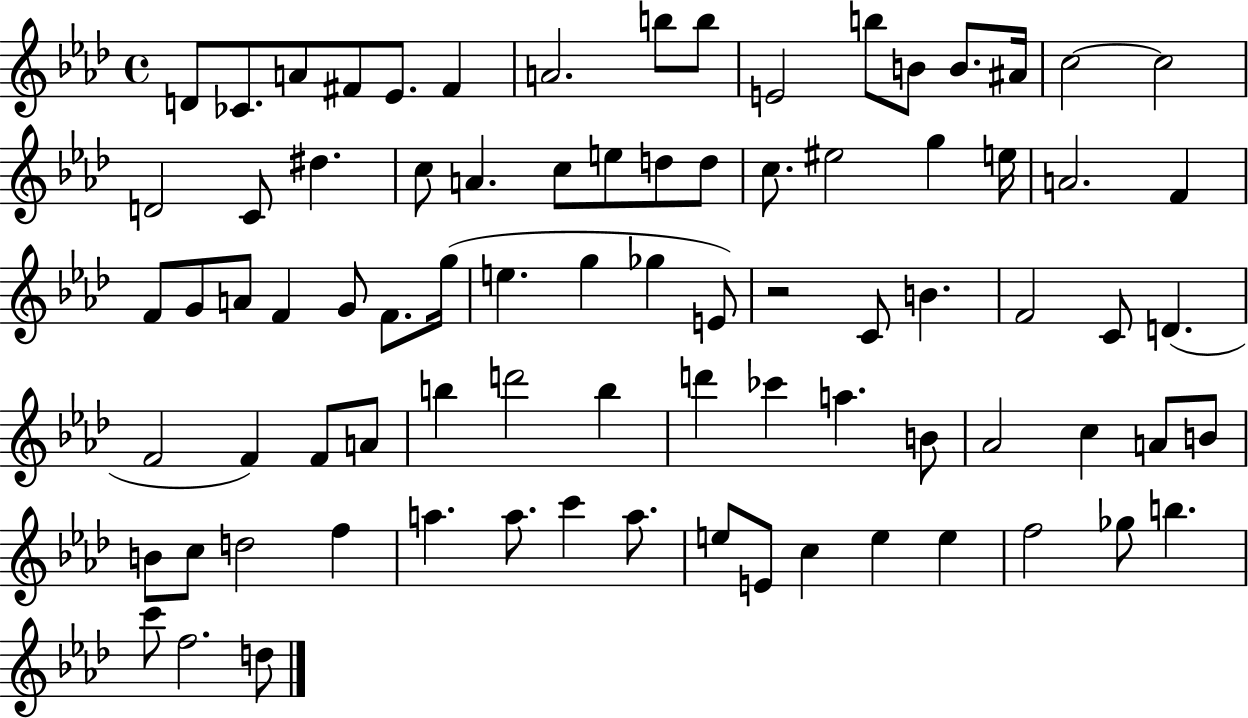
{
  \clef treble
  \time 4/4
  \defaultTimeSignature
  \key aes \major
  d'8 ces'8. a'8 fis'8 ees'8. fis'4 | a'2. b''8 b''8 | e'2 b''8 b'8 b'8. ais'16 | c''2~ c''2 | \break d'2 c'8 dis''4. | c''8 a'4. c''8 e''8 d''8 d''8 | c''8. eis''2 g''4 e''16 | a'2. f'4 | \break f'8 g'8 a'8 f'4 g'8 f'8. g''16( | e''4. g''4 ges''4 e'8) | r2 c'8 b'4. | f'2 c'8 d'4.( | \break f'2 f'4) f'8 a'8 | b''4 d'''2 b''4 | d'''4 ces'''4 a''4. b'8 | aes'2 c''4 a'8 b'8 | \break b'8 c''8 d''2 f''4 | a''4. a''8. c'''4 a''8. | e''8 e'8 c''4 e''4 e''4 | f''2 ges''8 b''4. | \break c'''8 f''2. d''8 | \bar "|."
}